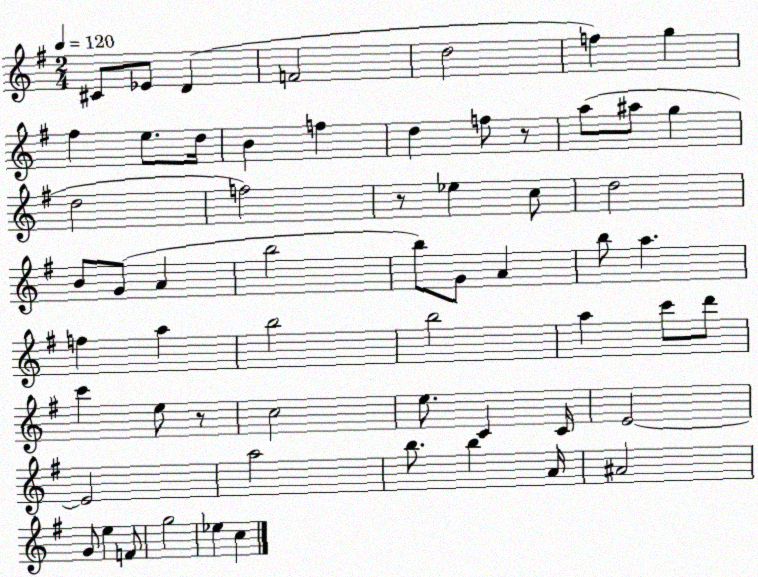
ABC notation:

X:1
T:
M:2/4
L:1/8
Q:1/4=120
K:G
^C _E (D2 | =F4 | d4 | =f2) g2 |
f2 e3/2 d/2 | B2 =f2 | d2 =f z | (a ^a g2 |
d4 | =f4) | z _e2 c | d4 |
B (G A2 | b4 | b) G A2 | b a3 |
=f2 a2 | b4 | b4 | a2 c' d' |
c'2 e z | c4 | e3/2 C2 C/2 | E4- |
E4 | a4 | b3/2 b2 A/2 | ^A4 |
G e2 =F | g4 | _e2 c2 |]